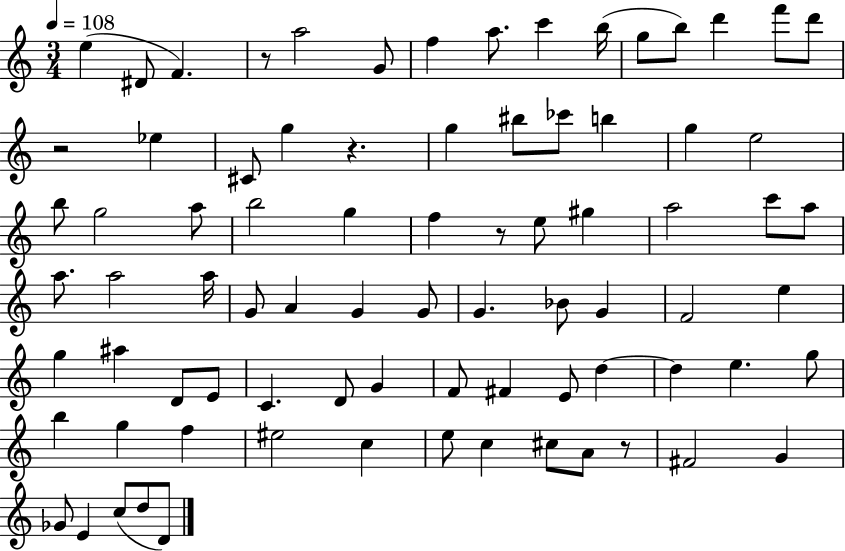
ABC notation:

X:1
T:
M:3/4
L:1/8
Q:1/4=108
K:C
(e2 ^D F3) | z a4 G | f2 a3/2 c'2 (b/2 | g b) d'2 f' d' |
z4 _e2 | ^C g2 z3 | g2 ^b _c' =b2 | g2 e4 |
b g4 a | b4 g2 | f2 z e ^g2 | a4 c' a |
a3/2 a4 a/2 | G A2 G2 G | G3 _B G2 | F4 e2 |
g2 ^a2 D E | C3 D G2 | F ^F2 E d2- | d2 e3 g |
b2 g2 f2 | ^e4 c2 | e c2 ^c A z | ^F4 G2 |
_G E2 (c d D) |]